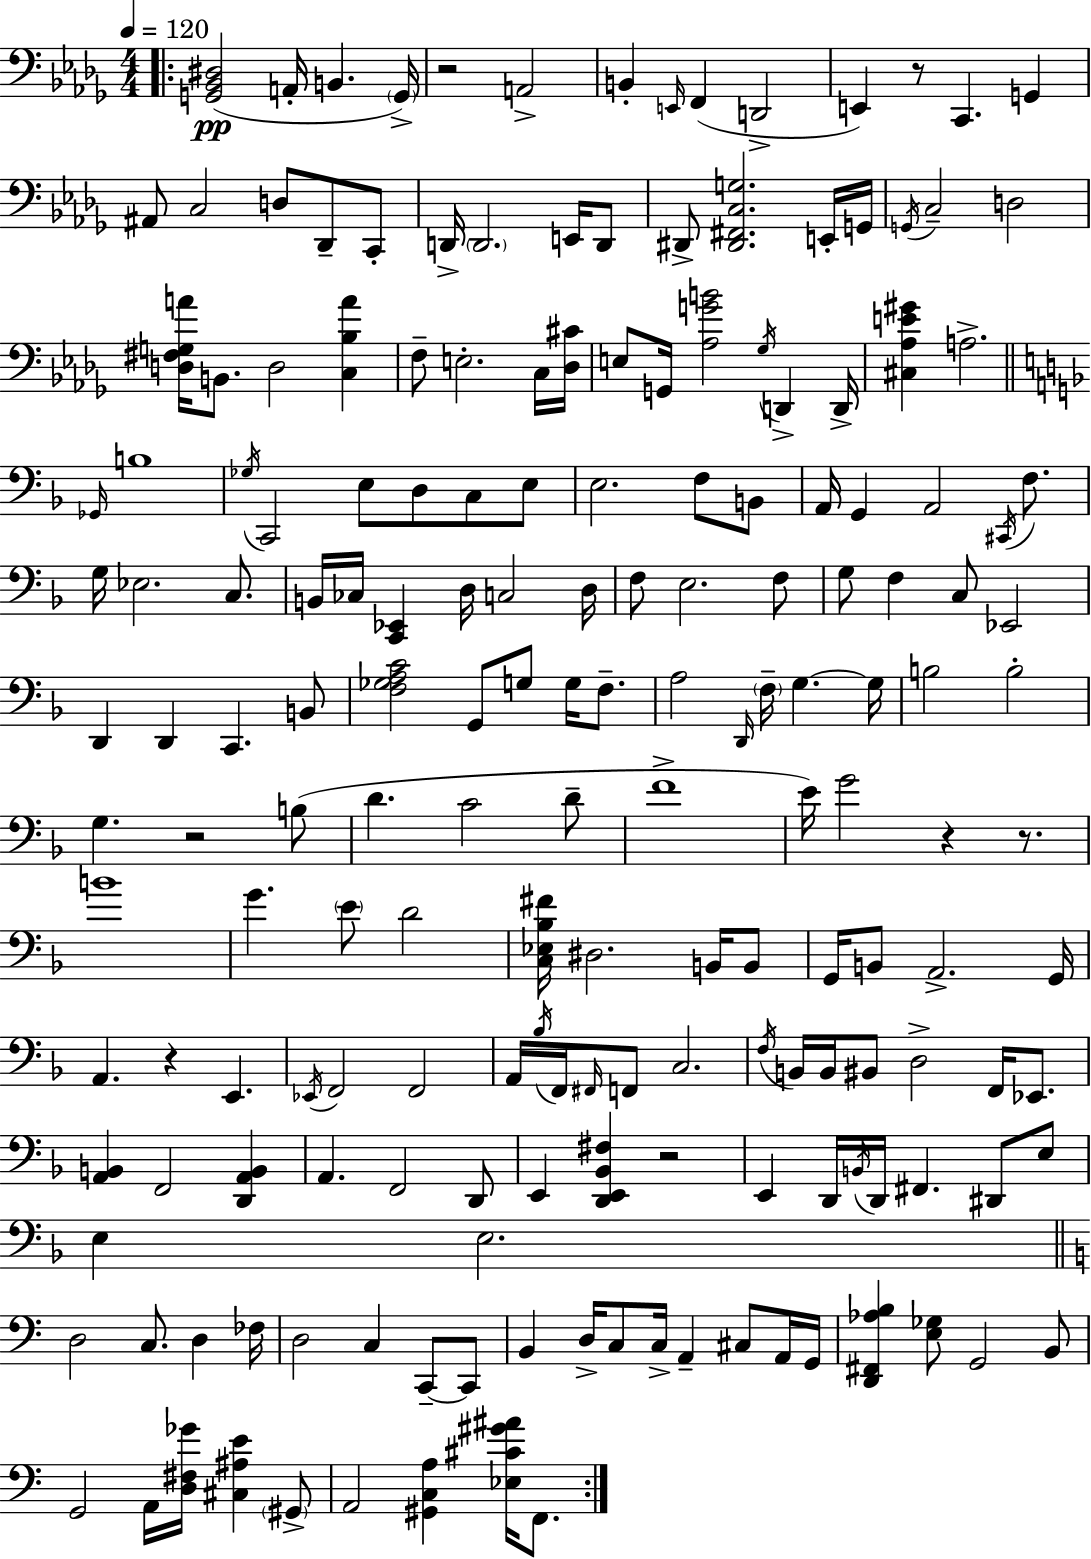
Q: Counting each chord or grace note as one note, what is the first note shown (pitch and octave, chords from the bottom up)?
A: [G2,Bb2,D#3]